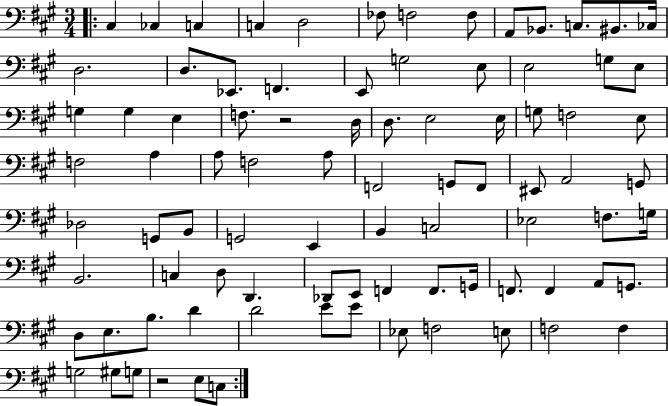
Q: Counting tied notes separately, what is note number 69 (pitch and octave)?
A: D3